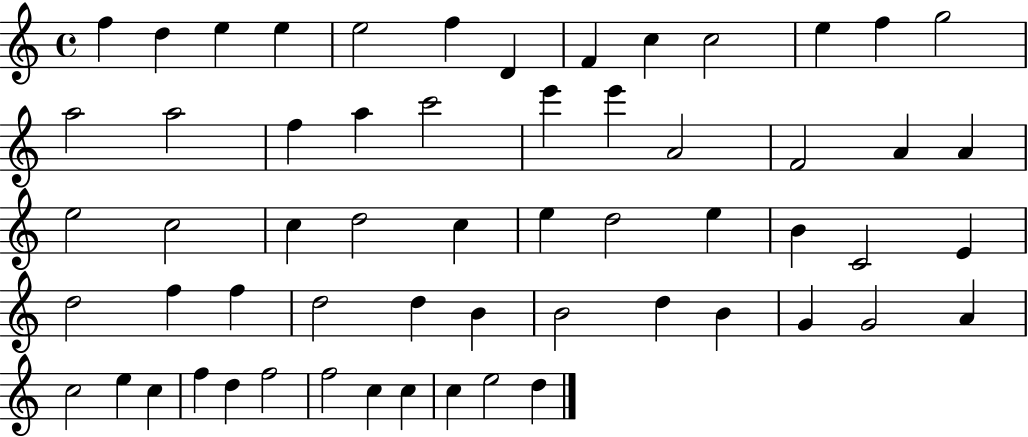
X:1
T:
M:C
L:1/8
K:C
f2 d2 e2 e2 | e4 f2 D2 | F2 c2 c4 | e2 f2 g4 |
a4 a4 | f2 a2 c'4 | e'2 e'2 A4 | F4 A2 A2 |
e4 c4 | c2 d4 c2 | e2 d4 e2 | B2 C4 E2 |
d4 f2 f2 | d4 d2 B2 | B4 d2 B2 | G2 G4 A2 |
c4 e2 c2 | f2 d2 f4 | f4 c2 c2 | c2 e4 d2 |]